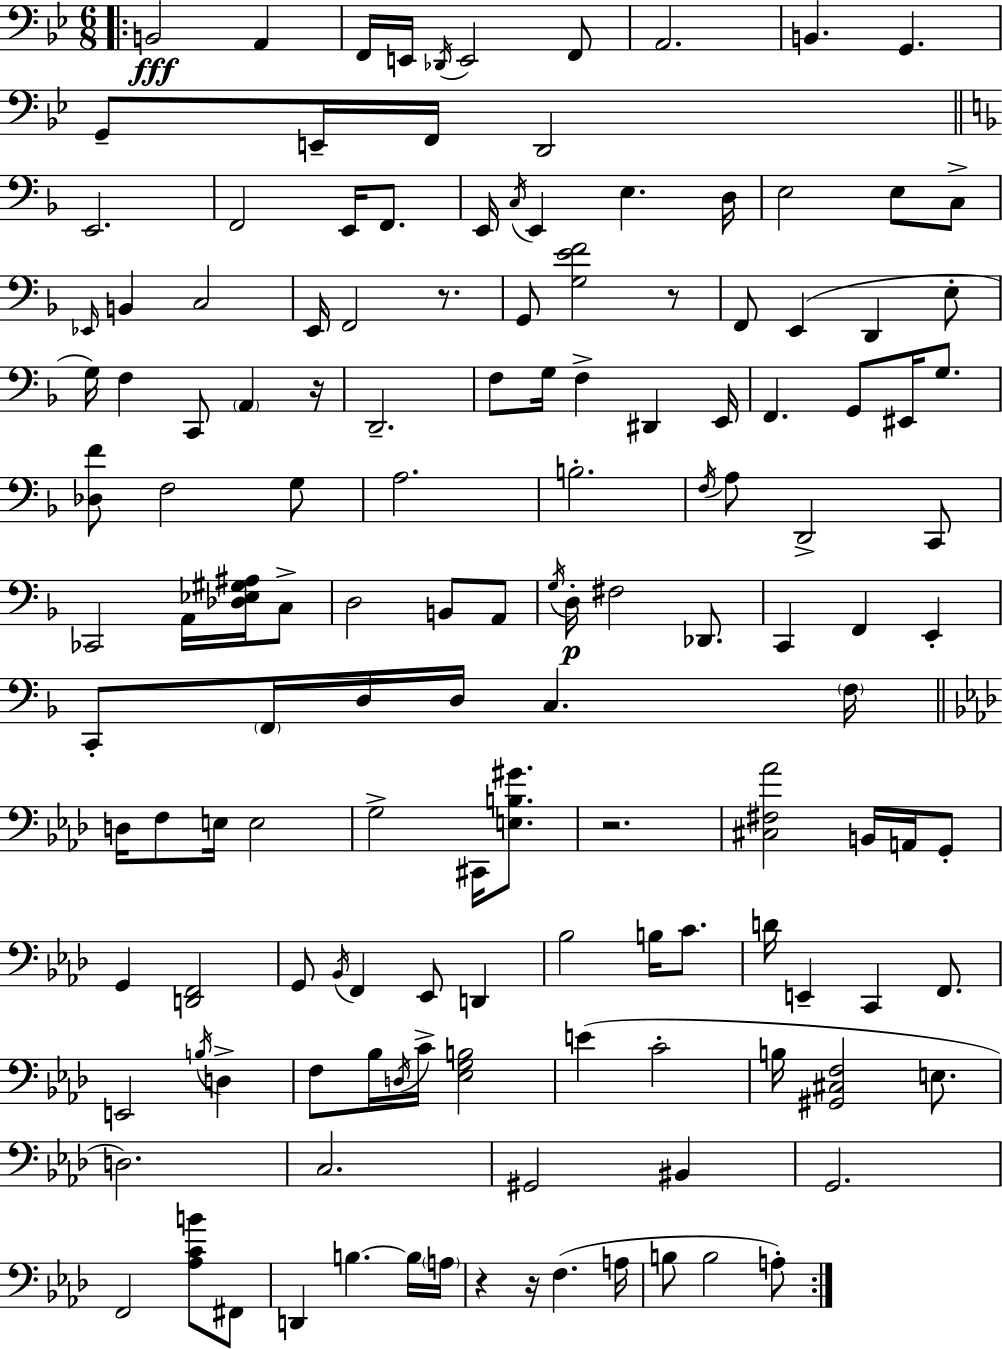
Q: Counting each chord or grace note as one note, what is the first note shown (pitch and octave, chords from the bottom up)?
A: B2